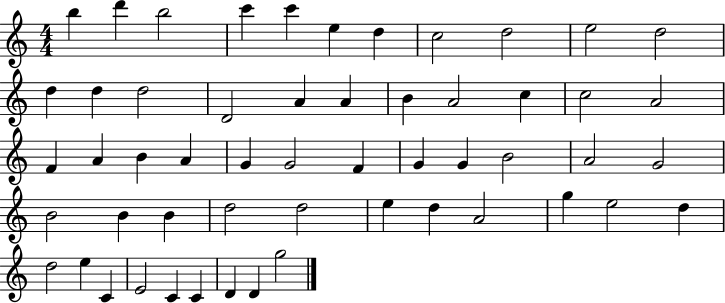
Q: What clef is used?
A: treble